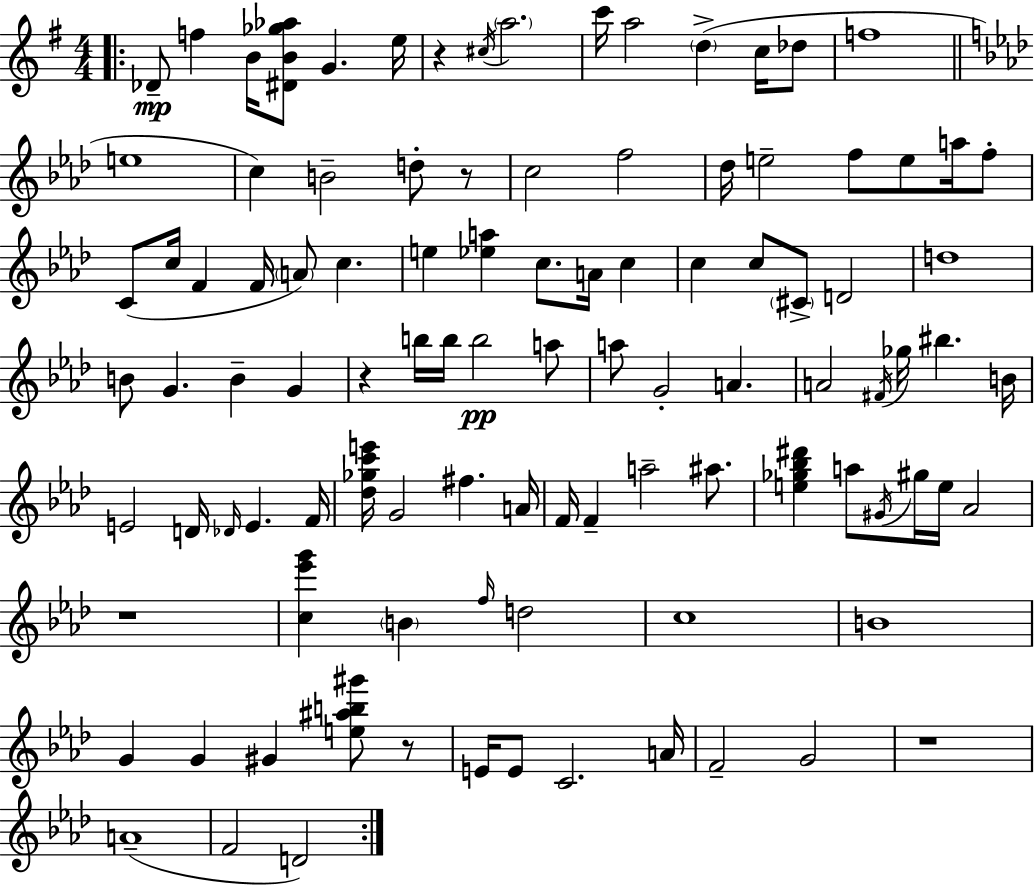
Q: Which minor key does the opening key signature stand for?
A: E minor